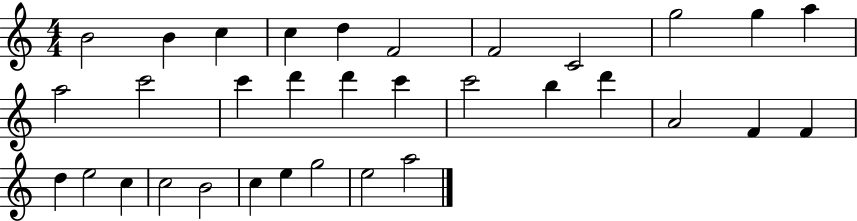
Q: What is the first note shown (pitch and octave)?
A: B4